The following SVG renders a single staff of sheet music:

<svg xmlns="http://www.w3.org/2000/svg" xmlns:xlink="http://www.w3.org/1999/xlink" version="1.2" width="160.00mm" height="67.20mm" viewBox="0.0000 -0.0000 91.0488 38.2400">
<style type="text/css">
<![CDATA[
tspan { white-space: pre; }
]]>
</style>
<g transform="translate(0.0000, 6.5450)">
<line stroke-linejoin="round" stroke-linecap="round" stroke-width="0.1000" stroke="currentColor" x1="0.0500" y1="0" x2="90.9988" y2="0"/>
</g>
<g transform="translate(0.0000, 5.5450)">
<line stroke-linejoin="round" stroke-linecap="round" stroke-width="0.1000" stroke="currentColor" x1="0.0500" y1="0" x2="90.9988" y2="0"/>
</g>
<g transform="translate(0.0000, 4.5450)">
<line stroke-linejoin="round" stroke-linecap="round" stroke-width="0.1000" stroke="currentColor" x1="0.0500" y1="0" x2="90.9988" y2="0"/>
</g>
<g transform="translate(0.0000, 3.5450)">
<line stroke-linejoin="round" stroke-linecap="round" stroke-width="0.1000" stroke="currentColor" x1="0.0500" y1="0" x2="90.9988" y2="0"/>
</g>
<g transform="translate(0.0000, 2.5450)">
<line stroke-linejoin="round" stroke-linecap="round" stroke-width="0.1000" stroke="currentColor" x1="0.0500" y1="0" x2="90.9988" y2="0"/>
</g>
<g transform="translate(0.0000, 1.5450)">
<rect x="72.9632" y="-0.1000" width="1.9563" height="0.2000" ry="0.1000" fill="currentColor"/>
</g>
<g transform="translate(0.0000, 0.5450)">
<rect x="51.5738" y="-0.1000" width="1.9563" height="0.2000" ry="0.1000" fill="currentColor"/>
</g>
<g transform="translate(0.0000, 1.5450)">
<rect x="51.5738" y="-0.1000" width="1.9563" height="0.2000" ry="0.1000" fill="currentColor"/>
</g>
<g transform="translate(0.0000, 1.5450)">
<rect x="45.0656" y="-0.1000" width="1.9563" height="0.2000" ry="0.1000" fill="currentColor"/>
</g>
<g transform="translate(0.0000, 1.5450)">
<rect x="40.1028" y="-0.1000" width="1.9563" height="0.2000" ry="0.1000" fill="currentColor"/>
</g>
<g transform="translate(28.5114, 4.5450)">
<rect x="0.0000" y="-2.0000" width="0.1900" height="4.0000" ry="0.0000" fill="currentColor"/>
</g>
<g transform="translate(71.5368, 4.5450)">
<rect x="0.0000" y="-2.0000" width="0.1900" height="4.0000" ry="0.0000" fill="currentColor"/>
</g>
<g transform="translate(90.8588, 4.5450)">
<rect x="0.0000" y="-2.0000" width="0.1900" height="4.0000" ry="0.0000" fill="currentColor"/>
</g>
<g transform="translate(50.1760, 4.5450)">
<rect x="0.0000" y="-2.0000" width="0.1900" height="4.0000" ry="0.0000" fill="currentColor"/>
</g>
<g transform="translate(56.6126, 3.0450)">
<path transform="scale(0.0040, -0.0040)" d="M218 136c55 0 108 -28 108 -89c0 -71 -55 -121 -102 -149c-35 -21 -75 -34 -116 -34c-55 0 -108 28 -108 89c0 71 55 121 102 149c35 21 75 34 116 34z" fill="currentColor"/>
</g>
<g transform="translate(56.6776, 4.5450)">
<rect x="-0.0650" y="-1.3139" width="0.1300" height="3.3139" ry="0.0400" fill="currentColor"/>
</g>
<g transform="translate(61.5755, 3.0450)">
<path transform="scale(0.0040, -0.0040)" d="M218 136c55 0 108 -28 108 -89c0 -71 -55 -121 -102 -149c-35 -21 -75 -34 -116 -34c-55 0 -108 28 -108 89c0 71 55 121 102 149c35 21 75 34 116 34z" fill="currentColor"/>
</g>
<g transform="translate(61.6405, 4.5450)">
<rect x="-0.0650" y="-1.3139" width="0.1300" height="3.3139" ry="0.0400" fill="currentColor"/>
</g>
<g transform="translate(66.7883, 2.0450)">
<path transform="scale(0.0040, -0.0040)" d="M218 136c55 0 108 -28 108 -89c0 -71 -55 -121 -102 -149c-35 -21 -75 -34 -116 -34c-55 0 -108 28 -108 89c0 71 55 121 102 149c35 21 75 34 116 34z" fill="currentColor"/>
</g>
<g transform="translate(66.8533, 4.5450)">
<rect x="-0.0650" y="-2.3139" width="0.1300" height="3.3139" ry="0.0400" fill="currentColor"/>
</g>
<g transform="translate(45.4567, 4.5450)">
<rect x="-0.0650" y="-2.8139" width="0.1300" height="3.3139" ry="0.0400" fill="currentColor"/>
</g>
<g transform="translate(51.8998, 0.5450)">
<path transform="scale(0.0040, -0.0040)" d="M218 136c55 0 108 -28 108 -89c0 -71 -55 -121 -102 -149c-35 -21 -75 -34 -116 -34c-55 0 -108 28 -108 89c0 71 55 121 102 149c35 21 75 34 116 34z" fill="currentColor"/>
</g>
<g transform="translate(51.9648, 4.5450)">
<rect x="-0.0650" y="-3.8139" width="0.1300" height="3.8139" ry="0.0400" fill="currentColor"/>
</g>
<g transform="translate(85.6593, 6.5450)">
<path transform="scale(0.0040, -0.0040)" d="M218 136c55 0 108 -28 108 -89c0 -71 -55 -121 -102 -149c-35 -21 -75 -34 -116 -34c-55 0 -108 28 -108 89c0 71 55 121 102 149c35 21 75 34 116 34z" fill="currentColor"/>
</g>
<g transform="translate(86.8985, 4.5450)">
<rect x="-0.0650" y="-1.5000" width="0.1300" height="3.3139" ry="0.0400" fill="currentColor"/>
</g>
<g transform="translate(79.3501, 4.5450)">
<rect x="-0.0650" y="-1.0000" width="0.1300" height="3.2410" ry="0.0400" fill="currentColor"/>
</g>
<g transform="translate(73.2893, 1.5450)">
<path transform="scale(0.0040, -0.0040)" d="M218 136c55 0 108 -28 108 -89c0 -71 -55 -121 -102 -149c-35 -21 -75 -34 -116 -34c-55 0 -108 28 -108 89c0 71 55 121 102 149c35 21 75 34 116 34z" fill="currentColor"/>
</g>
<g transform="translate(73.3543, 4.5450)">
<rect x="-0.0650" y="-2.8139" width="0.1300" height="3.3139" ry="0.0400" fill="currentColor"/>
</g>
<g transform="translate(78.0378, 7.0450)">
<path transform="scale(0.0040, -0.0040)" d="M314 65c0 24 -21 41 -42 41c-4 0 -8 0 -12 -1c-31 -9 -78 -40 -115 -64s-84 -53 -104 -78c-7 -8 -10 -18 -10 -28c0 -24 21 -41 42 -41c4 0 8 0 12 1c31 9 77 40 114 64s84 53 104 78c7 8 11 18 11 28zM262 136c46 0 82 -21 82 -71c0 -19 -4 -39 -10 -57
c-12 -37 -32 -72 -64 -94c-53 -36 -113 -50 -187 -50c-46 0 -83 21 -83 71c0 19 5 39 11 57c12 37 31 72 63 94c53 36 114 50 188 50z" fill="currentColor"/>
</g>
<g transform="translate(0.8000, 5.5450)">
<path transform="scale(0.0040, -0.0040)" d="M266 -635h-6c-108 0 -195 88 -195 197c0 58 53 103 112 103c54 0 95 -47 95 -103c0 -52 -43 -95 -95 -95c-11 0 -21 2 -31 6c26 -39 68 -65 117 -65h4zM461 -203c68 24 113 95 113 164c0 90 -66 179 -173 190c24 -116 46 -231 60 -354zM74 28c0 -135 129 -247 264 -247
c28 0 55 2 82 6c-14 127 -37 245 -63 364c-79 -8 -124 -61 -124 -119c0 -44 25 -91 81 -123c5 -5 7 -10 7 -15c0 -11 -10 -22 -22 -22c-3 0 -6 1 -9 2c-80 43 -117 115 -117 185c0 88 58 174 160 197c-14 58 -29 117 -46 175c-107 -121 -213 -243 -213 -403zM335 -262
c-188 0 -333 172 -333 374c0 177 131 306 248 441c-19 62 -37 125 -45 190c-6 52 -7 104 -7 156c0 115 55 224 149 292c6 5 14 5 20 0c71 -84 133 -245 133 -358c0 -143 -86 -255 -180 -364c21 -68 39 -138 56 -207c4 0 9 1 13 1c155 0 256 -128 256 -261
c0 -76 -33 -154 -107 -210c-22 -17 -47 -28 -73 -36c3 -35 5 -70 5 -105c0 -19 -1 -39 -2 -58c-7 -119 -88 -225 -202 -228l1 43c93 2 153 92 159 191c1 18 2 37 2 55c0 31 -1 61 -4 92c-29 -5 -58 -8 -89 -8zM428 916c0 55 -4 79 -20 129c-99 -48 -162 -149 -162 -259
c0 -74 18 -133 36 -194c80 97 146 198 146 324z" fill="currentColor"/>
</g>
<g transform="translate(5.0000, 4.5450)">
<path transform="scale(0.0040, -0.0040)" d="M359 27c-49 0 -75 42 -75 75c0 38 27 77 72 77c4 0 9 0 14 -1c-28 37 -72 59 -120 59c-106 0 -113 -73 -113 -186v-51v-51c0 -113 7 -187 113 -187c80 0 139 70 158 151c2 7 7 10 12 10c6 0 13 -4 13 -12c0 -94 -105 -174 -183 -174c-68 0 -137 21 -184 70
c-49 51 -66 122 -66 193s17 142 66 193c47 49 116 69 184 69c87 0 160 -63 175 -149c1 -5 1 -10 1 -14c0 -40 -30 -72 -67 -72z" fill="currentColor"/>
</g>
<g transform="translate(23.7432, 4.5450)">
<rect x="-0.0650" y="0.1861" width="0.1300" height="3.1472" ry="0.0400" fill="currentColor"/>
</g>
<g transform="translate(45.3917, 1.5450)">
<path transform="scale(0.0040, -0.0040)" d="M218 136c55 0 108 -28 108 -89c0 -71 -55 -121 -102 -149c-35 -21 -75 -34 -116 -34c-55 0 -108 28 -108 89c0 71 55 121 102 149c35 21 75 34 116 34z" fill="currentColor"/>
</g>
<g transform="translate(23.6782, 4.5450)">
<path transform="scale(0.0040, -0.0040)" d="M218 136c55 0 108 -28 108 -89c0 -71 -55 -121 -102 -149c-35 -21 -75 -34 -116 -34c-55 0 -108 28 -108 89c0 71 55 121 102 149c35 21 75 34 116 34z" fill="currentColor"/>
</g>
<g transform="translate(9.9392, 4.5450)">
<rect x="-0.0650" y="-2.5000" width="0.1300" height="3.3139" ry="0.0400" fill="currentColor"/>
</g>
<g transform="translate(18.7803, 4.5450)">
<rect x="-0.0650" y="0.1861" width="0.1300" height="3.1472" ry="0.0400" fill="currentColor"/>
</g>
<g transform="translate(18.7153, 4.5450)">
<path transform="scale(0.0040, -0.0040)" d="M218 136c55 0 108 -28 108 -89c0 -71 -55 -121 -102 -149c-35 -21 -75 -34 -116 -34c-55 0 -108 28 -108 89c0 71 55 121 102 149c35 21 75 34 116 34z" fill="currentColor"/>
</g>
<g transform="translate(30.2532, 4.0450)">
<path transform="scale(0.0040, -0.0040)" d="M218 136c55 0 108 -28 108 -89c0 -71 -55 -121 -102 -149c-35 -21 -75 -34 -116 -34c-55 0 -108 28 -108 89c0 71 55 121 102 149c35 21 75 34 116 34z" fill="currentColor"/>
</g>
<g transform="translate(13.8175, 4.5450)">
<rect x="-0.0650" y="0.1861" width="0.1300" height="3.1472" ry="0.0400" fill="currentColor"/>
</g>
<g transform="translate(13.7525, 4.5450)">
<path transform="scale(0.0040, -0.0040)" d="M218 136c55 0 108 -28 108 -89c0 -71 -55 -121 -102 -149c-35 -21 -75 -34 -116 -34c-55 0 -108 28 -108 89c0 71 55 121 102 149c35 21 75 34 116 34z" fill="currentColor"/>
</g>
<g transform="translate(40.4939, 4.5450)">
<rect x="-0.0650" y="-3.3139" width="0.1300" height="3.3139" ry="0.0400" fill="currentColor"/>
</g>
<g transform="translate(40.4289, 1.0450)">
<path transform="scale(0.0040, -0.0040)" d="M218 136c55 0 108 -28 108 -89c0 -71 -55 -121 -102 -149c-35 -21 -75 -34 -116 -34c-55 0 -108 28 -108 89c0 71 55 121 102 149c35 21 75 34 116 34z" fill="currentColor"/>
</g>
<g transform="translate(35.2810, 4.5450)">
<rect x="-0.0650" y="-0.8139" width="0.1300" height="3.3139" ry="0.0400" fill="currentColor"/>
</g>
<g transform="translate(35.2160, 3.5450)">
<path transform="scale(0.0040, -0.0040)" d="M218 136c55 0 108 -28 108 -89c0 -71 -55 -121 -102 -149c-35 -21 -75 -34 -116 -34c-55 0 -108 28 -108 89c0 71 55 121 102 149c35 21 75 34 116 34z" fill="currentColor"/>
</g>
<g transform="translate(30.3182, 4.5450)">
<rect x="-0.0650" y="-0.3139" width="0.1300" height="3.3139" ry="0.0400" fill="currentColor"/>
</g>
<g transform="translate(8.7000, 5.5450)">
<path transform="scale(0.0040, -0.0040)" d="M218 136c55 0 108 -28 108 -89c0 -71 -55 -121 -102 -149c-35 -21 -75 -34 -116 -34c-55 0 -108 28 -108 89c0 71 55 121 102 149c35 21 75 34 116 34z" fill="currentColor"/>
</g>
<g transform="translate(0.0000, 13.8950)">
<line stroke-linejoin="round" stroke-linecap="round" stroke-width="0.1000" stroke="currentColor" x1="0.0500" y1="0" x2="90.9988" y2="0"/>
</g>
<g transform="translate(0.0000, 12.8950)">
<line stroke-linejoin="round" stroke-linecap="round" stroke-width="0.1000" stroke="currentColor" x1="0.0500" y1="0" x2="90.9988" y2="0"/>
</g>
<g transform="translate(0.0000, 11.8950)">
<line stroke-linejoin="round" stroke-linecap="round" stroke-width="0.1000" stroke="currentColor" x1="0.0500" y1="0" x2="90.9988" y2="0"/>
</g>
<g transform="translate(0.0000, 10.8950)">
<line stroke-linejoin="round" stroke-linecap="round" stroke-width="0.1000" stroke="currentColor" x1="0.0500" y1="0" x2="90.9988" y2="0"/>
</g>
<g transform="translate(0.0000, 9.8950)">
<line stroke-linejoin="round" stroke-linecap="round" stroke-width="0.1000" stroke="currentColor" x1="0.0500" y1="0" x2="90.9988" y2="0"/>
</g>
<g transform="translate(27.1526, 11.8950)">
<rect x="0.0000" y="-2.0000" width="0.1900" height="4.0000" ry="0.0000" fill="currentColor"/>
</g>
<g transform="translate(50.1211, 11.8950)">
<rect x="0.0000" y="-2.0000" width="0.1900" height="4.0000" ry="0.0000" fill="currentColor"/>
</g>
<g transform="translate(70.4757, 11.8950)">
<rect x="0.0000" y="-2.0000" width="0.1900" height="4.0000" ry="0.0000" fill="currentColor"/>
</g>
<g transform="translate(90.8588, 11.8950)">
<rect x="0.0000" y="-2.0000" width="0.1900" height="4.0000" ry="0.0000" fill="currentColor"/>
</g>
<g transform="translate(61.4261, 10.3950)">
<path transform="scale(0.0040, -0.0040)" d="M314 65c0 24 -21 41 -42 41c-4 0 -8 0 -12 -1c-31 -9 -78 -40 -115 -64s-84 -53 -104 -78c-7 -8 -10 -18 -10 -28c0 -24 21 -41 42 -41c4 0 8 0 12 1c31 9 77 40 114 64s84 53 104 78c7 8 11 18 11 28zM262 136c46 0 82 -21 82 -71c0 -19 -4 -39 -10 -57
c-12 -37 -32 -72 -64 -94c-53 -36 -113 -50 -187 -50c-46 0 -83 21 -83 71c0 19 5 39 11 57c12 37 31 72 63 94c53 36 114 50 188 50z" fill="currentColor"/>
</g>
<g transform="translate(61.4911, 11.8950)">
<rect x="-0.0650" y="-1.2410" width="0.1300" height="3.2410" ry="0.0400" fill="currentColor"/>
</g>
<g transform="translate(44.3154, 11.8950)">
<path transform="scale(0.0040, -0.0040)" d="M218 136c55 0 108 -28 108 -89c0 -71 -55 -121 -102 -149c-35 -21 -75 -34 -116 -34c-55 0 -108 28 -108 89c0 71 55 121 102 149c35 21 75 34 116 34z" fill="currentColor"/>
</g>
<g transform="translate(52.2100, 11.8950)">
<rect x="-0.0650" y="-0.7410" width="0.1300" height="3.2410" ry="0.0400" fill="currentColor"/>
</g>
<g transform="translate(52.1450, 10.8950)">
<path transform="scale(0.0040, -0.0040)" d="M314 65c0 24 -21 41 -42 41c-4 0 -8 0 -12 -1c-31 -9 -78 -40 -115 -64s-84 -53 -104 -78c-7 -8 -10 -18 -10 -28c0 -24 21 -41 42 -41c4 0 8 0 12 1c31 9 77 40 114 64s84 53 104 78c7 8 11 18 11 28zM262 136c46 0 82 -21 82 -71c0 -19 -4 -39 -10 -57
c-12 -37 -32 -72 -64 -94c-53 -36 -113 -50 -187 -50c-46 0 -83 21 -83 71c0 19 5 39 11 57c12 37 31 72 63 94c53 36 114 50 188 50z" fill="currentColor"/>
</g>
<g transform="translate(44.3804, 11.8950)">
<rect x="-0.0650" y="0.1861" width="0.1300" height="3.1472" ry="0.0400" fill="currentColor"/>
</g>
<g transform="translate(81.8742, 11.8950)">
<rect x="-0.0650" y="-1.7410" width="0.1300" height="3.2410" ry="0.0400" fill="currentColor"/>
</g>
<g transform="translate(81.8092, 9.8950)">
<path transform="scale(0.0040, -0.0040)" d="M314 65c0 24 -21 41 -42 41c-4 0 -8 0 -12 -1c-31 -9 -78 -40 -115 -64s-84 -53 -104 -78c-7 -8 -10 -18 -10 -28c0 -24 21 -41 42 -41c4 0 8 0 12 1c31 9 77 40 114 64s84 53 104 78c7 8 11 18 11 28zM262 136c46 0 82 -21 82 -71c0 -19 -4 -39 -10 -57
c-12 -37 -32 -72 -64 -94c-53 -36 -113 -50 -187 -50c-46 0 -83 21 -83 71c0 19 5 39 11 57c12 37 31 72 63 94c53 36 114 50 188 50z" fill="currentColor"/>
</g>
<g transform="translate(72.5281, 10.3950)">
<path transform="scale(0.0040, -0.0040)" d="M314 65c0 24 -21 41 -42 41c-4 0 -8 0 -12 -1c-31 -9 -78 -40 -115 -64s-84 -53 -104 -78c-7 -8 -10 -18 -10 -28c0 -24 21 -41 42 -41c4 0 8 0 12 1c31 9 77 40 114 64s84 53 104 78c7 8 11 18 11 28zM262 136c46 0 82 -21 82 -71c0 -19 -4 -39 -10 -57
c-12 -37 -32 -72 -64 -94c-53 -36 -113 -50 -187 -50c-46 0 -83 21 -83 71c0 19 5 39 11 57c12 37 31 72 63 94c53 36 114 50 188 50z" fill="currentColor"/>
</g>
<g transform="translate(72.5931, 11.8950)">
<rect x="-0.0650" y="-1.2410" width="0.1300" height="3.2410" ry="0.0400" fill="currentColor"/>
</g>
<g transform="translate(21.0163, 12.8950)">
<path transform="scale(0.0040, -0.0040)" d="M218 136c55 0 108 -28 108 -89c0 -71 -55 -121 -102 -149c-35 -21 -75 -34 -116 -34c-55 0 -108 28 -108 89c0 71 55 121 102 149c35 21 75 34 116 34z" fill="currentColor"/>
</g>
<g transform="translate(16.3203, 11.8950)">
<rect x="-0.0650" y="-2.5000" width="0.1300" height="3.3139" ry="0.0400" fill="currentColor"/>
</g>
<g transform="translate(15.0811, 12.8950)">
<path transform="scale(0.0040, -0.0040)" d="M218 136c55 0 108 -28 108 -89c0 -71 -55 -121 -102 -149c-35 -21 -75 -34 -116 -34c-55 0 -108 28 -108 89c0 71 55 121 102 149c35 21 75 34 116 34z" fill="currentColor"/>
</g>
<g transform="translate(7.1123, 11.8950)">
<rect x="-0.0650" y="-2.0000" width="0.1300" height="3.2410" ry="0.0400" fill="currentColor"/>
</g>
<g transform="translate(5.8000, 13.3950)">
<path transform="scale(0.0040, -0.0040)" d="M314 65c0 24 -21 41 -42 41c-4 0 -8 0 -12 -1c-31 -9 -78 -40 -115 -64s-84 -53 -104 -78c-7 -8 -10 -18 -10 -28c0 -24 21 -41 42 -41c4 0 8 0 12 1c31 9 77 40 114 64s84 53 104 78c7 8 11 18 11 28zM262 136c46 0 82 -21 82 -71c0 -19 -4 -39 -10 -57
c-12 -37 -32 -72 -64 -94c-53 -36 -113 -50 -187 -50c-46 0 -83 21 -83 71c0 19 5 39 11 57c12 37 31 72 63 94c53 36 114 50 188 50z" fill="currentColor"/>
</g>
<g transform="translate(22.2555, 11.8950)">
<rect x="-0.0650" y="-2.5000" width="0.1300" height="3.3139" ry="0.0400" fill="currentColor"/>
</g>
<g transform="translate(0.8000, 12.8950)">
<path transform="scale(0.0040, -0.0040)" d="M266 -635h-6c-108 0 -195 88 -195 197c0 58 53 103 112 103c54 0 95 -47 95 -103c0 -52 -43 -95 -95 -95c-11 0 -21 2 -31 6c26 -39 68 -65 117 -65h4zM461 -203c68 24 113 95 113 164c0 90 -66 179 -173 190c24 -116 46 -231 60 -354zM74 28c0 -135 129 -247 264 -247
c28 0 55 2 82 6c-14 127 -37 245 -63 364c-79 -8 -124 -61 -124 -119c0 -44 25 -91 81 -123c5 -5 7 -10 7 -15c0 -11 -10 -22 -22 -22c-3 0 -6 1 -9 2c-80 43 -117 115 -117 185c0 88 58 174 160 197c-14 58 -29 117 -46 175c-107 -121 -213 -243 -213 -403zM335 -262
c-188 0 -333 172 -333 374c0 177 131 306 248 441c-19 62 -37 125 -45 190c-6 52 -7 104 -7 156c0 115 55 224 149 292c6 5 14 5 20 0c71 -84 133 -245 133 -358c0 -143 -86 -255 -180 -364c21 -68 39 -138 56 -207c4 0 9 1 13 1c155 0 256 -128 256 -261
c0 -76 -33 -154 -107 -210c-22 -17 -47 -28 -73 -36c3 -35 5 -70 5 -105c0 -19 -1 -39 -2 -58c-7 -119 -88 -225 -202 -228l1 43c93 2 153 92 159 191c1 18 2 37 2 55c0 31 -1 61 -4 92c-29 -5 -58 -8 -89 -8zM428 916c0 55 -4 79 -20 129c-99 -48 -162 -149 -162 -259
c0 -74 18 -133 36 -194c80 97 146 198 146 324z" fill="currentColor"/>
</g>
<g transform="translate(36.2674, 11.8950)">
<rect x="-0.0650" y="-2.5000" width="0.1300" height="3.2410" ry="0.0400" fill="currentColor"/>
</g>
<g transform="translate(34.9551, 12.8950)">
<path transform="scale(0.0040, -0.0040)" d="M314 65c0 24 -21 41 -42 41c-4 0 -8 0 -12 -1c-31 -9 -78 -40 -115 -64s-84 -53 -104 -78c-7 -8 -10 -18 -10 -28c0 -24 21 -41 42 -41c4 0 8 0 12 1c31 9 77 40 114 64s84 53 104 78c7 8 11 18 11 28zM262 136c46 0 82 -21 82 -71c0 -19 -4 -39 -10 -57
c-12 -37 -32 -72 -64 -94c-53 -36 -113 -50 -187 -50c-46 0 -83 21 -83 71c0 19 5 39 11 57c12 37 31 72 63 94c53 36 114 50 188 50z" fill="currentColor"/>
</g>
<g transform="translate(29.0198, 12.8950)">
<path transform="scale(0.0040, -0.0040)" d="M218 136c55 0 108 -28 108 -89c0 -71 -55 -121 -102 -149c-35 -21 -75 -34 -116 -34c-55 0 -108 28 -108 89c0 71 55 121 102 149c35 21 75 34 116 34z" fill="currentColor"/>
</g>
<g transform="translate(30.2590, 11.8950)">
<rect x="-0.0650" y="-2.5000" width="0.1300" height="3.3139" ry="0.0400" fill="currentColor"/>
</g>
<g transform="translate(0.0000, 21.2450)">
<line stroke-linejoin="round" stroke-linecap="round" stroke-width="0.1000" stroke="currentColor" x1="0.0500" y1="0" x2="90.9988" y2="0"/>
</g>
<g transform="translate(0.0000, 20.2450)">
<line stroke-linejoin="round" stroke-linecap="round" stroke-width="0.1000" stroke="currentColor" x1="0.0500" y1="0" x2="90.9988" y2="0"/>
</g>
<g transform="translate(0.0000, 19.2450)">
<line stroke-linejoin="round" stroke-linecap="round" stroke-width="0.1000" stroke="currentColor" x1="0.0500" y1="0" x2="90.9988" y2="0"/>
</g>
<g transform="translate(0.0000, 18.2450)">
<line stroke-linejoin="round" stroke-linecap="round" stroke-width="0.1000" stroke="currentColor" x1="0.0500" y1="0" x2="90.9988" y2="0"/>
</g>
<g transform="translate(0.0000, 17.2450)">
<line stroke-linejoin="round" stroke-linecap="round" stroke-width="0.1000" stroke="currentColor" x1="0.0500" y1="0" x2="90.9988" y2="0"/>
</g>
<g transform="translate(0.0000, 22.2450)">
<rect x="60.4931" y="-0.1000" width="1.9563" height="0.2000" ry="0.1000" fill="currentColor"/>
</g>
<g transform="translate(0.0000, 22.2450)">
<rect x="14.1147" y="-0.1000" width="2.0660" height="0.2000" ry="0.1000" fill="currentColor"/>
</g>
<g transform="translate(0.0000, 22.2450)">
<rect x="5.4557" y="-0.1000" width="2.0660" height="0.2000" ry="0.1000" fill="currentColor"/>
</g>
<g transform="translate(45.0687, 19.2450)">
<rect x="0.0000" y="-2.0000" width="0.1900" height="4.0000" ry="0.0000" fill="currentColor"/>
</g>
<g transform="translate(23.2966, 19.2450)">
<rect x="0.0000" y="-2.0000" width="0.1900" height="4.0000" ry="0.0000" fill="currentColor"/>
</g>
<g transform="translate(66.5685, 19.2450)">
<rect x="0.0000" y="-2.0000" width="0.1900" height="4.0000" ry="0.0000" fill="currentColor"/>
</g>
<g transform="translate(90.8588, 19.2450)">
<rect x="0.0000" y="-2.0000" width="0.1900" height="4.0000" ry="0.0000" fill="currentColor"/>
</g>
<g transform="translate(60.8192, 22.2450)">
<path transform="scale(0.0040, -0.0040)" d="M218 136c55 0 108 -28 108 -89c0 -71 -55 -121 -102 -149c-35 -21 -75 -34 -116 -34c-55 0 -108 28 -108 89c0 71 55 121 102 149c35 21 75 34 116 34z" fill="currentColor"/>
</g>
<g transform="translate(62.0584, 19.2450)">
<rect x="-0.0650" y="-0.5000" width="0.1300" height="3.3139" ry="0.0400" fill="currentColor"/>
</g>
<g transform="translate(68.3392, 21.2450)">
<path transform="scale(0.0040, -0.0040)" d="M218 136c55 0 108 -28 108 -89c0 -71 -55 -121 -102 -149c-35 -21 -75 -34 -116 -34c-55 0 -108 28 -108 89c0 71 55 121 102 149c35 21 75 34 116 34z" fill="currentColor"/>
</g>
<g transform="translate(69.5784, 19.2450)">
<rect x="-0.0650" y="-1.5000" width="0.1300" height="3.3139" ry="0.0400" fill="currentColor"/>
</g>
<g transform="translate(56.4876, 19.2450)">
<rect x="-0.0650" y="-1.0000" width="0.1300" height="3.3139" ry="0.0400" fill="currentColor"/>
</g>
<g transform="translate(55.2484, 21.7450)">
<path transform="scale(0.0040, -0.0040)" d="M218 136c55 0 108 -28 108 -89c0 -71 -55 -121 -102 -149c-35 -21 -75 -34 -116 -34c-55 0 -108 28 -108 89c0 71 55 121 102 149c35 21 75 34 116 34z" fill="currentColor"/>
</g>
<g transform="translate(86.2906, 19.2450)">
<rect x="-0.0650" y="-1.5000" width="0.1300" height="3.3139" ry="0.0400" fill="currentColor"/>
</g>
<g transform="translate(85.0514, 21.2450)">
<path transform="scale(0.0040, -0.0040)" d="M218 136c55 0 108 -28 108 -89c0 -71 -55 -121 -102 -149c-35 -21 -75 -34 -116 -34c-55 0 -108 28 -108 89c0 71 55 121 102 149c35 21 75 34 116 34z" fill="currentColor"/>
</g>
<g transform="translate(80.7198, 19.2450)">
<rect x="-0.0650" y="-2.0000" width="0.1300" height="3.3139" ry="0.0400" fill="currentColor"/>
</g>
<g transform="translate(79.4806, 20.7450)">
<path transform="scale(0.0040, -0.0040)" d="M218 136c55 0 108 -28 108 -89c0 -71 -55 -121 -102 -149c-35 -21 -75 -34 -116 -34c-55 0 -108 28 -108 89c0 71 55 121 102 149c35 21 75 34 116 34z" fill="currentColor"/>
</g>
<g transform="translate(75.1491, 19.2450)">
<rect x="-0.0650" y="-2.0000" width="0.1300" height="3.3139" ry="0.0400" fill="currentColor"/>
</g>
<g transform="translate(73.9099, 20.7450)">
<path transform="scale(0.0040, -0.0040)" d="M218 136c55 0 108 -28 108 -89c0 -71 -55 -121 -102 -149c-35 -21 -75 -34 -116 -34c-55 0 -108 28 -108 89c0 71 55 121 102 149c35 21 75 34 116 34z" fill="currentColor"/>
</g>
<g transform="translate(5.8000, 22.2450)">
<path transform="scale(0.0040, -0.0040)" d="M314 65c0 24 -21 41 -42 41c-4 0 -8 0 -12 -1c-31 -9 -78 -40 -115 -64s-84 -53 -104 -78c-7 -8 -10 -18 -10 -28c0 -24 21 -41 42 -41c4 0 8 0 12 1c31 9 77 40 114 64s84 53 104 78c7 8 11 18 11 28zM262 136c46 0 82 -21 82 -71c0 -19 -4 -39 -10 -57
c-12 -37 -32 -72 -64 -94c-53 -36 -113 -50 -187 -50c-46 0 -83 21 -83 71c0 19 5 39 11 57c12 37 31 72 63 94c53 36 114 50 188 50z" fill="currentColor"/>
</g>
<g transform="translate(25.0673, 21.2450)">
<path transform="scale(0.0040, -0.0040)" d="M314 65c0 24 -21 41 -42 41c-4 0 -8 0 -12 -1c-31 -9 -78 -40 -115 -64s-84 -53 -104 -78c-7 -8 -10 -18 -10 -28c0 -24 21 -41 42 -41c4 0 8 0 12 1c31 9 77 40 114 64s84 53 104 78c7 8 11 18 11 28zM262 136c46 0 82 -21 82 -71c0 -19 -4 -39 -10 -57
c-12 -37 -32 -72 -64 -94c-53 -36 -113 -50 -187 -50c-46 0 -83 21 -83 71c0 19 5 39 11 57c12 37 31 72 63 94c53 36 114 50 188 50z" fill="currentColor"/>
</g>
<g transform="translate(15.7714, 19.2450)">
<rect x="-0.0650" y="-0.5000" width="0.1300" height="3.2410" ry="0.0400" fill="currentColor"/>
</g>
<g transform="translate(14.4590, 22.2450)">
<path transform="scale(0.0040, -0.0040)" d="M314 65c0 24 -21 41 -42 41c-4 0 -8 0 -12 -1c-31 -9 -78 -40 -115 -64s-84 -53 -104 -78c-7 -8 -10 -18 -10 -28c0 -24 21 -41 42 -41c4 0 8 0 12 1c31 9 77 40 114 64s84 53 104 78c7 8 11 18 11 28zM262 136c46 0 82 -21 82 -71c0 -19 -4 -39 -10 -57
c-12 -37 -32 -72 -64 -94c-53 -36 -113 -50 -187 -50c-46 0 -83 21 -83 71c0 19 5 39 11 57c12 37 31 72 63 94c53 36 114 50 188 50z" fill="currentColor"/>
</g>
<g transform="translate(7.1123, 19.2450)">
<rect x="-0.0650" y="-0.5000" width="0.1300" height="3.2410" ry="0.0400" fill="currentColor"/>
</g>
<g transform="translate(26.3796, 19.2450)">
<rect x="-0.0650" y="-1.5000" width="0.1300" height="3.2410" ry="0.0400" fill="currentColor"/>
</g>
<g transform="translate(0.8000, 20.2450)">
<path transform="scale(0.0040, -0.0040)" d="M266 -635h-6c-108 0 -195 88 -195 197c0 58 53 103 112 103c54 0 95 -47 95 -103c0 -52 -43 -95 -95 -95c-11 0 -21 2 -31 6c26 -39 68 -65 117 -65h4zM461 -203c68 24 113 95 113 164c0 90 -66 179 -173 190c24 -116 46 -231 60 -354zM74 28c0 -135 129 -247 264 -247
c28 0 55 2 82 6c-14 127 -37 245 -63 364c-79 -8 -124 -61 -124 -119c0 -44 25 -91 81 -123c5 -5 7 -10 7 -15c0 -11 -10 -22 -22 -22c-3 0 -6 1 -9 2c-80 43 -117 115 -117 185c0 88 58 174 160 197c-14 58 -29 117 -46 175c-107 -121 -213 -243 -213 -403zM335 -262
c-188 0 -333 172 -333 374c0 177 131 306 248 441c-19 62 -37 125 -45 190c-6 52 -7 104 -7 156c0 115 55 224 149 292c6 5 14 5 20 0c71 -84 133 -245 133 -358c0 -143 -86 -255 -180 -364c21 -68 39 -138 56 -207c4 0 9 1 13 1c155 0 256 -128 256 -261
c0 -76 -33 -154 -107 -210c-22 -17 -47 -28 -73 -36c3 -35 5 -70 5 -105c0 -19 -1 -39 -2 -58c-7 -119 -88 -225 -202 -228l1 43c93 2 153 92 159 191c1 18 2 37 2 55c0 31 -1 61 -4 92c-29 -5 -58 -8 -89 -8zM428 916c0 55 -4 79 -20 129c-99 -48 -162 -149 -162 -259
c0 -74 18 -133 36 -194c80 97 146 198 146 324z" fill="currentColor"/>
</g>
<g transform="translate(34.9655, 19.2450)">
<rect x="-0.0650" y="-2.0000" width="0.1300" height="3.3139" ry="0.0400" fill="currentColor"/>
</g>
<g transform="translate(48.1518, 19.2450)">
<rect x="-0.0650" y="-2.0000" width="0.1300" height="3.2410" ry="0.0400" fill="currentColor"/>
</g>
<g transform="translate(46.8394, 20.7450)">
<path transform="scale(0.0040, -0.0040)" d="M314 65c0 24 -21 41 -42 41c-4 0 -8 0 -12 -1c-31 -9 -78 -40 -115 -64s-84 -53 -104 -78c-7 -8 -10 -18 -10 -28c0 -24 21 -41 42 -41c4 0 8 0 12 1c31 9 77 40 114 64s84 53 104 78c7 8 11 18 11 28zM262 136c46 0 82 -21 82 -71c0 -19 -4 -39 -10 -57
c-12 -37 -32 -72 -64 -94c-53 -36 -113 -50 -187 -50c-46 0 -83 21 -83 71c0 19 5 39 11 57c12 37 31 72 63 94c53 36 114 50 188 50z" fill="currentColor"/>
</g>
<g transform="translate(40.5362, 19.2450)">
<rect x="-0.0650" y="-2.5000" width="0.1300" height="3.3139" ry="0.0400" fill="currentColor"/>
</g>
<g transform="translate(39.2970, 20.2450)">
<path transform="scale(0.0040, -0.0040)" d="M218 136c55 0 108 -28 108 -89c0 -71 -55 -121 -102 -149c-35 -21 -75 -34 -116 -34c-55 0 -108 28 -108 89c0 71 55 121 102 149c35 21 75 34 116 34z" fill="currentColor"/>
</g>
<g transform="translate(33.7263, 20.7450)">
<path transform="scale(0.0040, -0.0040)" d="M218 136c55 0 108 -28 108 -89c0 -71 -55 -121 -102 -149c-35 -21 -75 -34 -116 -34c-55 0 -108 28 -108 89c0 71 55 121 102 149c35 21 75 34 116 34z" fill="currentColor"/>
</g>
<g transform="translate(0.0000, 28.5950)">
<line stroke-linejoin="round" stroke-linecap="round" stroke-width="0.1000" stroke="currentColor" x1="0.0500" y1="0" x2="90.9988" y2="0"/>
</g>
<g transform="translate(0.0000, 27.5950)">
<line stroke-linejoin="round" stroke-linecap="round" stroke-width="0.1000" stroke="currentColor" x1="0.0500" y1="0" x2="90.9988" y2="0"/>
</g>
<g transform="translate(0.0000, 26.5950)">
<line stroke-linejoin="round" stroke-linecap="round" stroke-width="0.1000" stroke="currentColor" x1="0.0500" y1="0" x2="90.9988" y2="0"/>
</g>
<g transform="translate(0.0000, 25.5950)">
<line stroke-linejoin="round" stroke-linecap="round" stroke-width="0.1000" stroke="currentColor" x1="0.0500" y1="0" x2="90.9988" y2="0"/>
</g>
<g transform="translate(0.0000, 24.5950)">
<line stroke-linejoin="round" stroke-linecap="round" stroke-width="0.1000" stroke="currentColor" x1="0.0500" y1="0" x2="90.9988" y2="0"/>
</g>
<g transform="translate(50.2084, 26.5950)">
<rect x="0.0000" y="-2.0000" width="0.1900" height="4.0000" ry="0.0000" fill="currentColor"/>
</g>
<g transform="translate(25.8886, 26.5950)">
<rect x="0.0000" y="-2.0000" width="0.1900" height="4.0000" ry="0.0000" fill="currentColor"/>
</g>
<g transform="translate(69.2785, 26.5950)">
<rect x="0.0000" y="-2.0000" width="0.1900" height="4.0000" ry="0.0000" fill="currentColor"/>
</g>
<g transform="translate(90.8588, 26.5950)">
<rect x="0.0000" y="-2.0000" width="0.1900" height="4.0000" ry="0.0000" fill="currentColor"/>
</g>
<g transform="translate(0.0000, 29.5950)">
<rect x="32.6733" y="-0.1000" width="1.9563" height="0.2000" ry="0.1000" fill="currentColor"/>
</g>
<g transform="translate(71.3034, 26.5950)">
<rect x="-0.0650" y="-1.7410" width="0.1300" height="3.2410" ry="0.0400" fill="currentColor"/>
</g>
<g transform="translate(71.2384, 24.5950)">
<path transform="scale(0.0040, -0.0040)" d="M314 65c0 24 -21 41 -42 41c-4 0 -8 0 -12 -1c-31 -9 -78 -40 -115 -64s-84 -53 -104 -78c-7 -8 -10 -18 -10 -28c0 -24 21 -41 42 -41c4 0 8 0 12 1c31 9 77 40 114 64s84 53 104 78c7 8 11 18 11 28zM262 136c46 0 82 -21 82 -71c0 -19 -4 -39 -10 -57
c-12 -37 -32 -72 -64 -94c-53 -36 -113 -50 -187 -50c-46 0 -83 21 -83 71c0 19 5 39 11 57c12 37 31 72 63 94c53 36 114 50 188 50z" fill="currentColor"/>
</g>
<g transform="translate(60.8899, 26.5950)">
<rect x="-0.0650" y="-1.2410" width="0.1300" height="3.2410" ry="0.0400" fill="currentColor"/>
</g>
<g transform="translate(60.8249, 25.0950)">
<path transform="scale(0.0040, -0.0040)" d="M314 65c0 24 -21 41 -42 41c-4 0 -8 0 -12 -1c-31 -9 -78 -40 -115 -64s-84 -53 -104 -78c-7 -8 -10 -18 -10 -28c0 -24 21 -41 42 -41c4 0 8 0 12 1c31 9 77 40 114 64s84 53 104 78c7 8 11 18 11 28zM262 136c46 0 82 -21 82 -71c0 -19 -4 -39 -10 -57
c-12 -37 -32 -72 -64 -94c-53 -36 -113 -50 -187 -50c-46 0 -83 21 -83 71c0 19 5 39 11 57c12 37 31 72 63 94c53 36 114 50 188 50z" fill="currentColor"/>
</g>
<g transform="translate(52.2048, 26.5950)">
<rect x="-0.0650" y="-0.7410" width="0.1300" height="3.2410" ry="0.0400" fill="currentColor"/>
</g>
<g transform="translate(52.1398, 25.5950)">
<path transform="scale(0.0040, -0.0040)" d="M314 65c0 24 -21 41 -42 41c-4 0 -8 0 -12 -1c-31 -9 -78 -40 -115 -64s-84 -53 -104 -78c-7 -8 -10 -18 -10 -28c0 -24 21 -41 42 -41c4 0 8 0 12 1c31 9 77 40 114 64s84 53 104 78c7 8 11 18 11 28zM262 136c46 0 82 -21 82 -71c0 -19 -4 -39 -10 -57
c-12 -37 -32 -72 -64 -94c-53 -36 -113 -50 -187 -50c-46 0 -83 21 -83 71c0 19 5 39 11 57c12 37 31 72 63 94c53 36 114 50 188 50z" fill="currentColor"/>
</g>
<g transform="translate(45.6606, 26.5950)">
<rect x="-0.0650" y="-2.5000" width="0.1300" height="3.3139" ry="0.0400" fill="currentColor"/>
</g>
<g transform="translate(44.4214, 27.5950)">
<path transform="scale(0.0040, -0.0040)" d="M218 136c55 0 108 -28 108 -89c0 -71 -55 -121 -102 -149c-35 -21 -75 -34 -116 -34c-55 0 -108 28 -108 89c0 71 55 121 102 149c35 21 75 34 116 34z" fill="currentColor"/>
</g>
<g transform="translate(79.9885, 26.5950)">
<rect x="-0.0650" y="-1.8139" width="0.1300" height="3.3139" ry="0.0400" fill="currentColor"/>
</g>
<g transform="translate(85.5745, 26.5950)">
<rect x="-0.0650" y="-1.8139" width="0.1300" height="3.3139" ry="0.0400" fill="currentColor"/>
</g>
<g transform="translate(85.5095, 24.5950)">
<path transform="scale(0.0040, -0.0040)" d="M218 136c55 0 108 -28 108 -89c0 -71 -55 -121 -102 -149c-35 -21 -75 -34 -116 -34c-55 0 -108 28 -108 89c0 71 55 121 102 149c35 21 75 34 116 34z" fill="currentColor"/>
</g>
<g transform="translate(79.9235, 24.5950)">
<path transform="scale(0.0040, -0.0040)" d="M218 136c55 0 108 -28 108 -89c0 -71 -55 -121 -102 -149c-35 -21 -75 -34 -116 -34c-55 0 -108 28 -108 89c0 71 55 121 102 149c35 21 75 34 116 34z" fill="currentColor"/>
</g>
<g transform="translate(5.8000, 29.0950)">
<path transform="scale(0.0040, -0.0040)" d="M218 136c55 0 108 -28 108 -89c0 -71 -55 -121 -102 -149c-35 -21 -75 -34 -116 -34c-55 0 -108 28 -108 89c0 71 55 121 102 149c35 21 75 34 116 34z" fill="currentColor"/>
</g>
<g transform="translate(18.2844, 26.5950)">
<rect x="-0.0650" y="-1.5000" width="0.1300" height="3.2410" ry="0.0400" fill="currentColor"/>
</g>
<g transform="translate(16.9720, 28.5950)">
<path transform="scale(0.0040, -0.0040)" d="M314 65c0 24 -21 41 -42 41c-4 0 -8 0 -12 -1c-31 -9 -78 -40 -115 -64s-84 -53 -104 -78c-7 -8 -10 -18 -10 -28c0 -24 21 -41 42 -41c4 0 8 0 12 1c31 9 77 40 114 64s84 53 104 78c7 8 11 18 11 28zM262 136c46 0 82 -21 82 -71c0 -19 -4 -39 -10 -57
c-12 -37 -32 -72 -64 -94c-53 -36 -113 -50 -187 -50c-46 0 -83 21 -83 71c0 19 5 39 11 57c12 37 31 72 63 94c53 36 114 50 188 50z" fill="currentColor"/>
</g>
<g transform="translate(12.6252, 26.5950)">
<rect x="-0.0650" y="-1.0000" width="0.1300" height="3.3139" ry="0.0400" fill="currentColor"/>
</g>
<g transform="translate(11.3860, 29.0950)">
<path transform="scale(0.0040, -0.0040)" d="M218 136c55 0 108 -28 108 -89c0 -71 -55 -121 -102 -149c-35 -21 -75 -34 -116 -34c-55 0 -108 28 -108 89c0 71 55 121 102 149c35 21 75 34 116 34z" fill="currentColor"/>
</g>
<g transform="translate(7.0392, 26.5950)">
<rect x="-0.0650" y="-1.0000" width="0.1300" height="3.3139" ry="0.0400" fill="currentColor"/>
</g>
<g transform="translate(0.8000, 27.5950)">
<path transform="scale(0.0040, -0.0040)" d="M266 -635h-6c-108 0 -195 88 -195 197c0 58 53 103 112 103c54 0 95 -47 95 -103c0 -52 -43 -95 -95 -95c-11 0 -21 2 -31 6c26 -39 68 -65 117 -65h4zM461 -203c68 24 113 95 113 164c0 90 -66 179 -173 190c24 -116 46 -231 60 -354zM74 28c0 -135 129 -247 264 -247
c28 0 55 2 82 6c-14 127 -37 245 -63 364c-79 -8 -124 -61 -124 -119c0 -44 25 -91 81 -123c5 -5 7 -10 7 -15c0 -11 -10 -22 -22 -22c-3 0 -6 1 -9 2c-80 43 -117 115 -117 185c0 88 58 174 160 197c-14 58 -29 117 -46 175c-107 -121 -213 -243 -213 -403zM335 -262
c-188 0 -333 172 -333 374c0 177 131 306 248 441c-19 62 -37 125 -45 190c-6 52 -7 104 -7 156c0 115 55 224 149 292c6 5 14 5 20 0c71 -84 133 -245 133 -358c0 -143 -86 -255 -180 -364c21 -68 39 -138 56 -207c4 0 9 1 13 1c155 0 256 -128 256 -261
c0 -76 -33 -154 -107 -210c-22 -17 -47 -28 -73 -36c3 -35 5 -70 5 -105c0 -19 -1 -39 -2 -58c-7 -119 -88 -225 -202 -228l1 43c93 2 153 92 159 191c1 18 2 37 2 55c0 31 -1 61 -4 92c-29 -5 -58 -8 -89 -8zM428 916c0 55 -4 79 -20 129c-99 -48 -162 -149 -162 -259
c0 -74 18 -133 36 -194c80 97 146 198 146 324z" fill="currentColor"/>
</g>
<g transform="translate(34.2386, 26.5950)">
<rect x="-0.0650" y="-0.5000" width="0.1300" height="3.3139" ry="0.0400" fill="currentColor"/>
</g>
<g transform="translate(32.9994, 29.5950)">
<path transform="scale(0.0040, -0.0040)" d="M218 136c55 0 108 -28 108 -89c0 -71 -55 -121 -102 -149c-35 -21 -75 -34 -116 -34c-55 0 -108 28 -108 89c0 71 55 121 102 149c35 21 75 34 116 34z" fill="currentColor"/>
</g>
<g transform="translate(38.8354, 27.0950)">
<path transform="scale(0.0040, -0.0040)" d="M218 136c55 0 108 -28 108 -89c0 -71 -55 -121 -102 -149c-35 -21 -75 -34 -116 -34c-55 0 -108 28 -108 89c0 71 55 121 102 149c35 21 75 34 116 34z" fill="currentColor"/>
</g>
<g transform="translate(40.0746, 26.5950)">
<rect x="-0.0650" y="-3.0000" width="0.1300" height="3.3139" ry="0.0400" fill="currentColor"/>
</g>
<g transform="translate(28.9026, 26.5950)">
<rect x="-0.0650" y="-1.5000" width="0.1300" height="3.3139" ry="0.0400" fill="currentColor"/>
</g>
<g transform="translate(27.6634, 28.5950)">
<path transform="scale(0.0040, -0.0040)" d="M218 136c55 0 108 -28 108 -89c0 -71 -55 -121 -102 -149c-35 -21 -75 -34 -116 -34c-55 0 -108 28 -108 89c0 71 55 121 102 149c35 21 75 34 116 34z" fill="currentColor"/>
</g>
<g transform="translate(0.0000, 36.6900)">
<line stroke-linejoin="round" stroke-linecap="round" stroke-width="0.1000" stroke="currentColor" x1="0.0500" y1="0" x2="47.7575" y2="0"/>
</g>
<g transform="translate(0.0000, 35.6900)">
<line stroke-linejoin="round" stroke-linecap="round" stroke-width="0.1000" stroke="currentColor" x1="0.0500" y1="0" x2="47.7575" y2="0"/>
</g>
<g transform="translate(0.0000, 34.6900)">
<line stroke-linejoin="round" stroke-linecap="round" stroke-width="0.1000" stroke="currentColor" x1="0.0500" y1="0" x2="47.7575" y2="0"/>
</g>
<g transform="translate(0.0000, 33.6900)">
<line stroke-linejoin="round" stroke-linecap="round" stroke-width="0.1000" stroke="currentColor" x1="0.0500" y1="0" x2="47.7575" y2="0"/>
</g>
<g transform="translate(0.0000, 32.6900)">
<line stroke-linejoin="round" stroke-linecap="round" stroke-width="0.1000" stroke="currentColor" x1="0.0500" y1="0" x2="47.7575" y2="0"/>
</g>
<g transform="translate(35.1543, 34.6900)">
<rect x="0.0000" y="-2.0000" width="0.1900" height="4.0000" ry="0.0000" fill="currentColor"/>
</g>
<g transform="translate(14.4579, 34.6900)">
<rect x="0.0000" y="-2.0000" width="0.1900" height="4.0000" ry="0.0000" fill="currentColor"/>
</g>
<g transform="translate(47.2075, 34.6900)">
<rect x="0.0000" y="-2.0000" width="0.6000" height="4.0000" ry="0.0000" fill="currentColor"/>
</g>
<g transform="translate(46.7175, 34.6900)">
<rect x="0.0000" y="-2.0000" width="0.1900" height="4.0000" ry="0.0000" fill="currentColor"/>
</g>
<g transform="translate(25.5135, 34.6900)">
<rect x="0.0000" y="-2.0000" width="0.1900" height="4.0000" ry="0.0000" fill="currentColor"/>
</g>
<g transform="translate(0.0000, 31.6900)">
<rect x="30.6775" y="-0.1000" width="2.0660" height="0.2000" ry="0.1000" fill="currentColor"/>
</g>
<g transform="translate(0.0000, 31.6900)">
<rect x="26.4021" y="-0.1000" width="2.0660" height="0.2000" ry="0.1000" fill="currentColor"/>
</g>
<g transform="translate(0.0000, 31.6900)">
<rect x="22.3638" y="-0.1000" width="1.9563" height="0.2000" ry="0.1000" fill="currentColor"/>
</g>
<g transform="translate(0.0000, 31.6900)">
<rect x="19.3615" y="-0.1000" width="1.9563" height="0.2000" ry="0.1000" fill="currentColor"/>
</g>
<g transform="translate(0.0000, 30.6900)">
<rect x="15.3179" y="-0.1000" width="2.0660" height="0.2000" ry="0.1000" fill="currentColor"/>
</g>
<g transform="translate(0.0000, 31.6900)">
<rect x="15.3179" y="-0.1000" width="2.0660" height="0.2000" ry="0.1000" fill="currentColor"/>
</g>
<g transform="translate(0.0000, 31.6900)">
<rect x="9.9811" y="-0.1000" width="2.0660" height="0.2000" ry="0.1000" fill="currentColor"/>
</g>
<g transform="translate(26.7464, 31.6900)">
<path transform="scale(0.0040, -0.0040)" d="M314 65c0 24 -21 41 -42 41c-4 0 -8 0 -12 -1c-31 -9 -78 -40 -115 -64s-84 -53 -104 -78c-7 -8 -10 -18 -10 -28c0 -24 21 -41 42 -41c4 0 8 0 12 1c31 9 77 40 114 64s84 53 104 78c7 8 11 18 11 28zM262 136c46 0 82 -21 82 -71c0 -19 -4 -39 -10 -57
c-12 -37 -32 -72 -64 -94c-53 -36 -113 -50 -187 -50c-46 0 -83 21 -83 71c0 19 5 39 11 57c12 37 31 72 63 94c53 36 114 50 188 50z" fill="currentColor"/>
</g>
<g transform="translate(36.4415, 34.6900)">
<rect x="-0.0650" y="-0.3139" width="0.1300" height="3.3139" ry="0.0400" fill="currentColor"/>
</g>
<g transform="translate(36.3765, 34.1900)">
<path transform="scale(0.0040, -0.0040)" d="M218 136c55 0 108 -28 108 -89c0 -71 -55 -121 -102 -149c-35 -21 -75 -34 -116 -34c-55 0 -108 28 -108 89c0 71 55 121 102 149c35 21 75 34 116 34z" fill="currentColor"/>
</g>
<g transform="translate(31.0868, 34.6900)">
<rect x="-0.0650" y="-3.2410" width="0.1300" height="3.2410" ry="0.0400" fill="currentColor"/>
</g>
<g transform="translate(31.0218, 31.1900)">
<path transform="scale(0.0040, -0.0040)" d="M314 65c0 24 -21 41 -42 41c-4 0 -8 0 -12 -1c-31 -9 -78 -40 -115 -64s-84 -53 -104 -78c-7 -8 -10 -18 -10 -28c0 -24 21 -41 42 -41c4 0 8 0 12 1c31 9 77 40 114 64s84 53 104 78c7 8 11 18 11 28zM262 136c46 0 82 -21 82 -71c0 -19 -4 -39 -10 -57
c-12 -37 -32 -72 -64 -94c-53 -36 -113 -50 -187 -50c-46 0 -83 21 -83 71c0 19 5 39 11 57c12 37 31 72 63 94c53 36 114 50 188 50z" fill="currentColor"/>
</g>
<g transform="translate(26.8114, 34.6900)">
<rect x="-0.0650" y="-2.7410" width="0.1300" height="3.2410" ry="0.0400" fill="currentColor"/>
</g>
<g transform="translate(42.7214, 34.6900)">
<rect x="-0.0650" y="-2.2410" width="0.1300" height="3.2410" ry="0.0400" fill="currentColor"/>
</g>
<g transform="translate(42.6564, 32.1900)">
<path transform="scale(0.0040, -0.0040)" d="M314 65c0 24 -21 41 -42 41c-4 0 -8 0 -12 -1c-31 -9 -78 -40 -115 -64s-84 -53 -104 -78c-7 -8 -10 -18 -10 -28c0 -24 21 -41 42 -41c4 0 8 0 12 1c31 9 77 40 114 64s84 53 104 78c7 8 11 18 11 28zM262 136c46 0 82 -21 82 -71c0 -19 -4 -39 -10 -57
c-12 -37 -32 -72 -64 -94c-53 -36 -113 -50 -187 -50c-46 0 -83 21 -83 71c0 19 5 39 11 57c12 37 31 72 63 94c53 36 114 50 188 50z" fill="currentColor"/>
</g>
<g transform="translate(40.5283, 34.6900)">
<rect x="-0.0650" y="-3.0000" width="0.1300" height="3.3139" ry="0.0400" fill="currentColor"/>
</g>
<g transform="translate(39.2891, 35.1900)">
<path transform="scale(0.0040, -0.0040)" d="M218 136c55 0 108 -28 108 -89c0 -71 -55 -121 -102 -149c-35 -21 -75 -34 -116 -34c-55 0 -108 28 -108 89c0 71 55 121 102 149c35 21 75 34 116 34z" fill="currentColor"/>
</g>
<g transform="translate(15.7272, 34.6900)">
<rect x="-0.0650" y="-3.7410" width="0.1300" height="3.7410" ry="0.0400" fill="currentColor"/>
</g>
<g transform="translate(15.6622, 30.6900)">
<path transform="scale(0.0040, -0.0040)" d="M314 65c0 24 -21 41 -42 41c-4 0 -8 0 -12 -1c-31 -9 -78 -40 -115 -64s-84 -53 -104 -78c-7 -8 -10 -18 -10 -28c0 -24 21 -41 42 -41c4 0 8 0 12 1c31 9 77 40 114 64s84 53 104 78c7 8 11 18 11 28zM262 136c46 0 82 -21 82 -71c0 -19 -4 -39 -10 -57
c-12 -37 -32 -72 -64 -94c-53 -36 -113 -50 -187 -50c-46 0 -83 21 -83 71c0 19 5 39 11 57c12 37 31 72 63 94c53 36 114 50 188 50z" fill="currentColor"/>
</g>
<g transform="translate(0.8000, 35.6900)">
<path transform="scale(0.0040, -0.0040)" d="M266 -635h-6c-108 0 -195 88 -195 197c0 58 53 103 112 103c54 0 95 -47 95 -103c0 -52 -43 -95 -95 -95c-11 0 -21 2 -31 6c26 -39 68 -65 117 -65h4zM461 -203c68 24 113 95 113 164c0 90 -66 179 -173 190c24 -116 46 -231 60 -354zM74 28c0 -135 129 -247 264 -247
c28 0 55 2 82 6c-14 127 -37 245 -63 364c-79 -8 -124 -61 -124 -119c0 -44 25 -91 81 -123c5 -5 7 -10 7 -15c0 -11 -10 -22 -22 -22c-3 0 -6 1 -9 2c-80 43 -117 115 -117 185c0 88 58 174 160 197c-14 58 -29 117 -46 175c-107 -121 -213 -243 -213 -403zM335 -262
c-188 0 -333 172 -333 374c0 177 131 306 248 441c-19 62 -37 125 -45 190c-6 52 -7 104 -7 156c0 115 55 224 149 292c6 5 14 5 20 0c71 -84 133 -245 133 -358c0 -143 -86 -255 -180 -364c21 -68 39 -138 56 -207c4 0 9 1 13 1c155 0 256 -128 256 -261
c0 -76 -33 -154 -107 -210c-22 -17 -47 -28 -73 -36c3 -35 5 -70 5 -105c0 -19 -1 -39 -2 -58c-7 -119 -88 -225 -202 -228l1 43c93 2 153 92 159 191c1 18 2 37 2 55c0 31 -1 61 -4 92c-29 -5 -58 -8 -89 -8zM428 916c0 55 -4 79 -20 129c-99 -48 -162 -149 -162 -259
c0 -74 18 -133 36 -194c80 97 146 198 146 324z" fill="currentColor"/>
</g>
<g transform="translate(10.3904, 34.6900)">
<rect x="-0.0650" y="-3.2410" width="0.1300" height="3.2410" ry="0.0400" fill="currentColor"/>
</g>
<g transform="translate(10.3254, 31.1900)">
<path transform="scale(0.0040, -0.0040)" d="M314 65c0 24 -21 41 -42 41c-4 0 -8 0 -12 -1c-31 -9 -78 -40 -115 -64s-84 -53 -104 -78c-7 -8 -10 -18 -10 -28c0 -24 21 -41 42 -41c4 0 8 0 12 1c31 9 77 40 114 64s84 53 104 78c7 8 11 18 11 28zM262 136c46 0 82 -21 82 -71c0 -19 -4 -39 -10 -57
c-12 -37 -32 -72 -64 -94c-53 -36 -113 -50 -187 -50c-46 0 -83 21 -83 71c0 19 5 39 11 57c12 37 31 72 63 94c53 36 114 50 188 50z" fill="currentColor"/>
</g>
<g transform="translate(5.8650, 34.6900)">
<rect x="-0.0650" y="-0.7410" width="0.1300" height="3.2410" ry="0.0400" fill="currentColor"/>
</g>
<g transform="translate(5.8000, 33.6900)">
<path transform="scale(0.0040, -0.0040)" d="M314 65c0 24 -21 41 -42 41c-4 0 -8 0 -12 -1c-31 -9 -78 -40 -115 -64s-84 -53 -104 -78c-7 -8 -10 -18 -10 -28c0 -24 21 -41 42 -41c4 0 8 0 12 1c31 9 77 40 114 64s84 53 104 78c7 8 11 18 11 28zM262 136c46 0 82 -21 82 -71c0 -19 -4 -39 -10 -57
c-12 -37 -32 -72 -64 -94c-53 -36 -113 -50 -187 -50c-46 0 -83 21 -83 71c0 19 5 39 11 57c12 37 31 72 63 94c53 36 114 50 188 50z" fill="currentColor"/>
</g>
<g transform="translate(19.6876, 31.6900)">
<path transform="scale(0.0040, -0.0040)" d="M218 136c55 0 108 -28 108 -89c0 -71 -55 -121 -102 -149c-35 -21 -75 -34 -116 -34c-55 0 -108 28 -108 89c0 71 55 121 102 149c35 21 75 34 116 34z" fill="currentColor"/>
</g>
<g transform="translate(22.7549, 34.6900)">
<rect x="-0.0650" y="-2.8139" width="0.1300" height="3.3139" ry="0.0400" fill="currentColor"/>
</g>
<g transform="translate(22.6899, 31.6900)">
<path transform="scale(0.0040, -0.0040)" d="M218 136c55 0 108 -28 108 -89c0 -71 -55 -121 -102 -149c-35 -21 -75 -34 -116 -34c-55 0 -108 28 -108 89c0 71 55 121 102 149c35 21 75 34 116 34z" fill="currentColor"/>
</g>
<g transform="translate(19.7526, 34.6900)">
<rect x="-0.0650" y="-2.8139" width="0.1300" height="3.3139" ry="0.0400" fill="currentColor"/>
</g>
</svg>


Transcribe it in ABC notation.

X:1
T:
M:C
L:1/8
K:C
G2 B2 B2 B2 | c2 d2 b2 a2 | c'2 e2 e2 g2 | a2 D4 E2 |
F4 G2 G2 | G2 G4 B2 | d4 e4 | e4 f4 |
C4 C4 | E4 F2 G2 | F4 D2 C2 | E2 F2 F2 E2 |
D2 D2 E4 | E2 C2 A2 G2 | d4 e4 | f4 f2 f2 |
d4 b4 | c'4 a2 a2 | a4 b4 | c2 A2 g4 |]